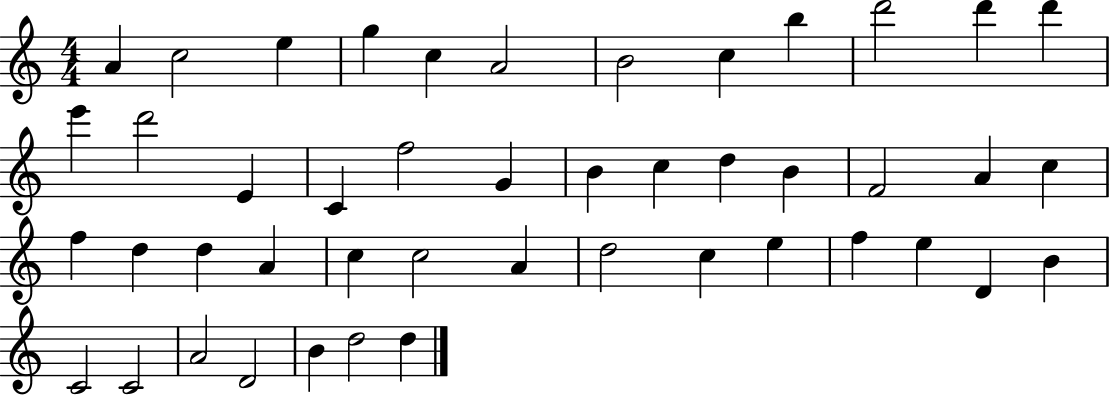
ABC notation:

X:1
T:
M:4/4
L:1/8
K:C
A2 c4 e2 | g2 c2 A4 | B4 c2 b2 | d'4 d'2 d'2 |
e'2 d'4 E2 | C2 f4 G2 | B2 c2 d2 B2 | F4 A2 c2 |
f2 d2 d2 A2 | c2 c4 A2 | d4 c2 e2 | f2 e2 D2 B2 |
C4 C4 | A4 D4 | B2 d4 d2 |]